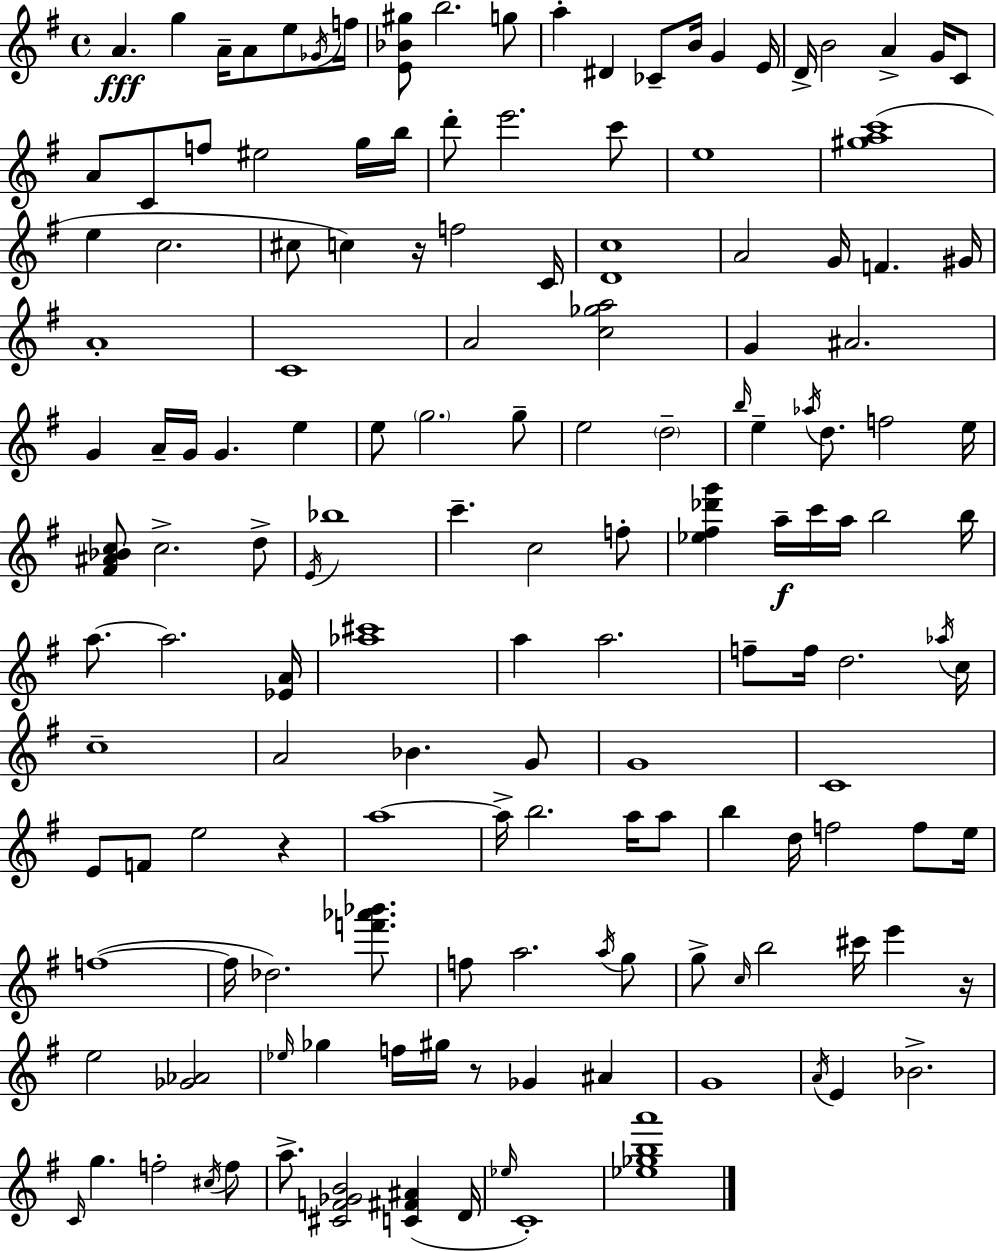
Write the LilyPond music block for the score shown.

{
  \clef treble
  \time 4/4
  \defaultTimeSignature
  \key g \major
  a'4.\fff g''4 a'16-- a'8 e''8 \acciaccatura { ges'16 } f''16 | <e' bes' gis''>8 b''2. g''8 | a''4-. dis'4 ces'8-- b'16 g'4 e'16 | d'16-> b'2 a'4-> g'16 c'8 | \break a'8 c'8 f''8 eis''2 g''16 b''16 | d'''8-. e'''2. c'''8 | e''1 | <gis'' a'' c'''>1( | \break e''4 c''2. | cis''8 c''4) r16 f''2 c'16 | <d' c''>1 | a'2 g'16 f'4. gis'16 | \break a'1-. | c'1 | a'2 <c'' ges'' a''>2 | g'4 ais'2. | \break g'4 a'16-- g'16 g'4. e''4 | e''8 \parenthesize g''2. g''8-- | e''2 \parenthesize d''2-- | \grace { b''16 } e''4-- \acciaccatura { aes''16 } d''8. f''2 e''16 | \break <fis' ais' bes' c''>8 c''2.-> d''8-> | \acciaccatura { e'16 } bes''1 | c'''4.-- c''2 f''8-. | <ees'' fis'' des''' g'''>4 a''16--\f c'''16 a''16 b''2 b''16 | \break a''8.~ a''2. <ees' a'>16 | <aes'' cis'''>1 | a''4 a''2. | f''8-- f''16 d''2. \acciaccatura { aes''16 } c''16 | \break c''1-- | a'2 bes'4. g'8 | g'1 | c'1 | \break e'8 f'8 e''2 r4 | a''1~ | a''16-> b''2. a''16 a''8 | b''4 d''16 f''2 f''8 e''16 | \break f''1~( | f''16 des''2.) <f''' aes''' bes'''>8. | f''8 a''2. \acciaccatura { a''16 } g''8 | g''8-> \grace { c''16 } b''2 cis'''16 e'''4 r16 | \break e''2 <ges' aes'>2 | \grace { ees''16 } ges''4 f''16 gis''16 r8 ges'4 ais'4 | g'1 | \acciaccatura { a'16 } e'4 bes'2.-> | \break \grace { c'16 } g''4. f''2-. \acciaccatura { cis''16 } f''8 | a''8.-> <cis' f' ges' b'>2 <c' fis' ais'>4( d'16 | \grace { ees''16 } c'1-.) | <ees'' ges'' b'' a'''>1 | \break \bar "|."
}